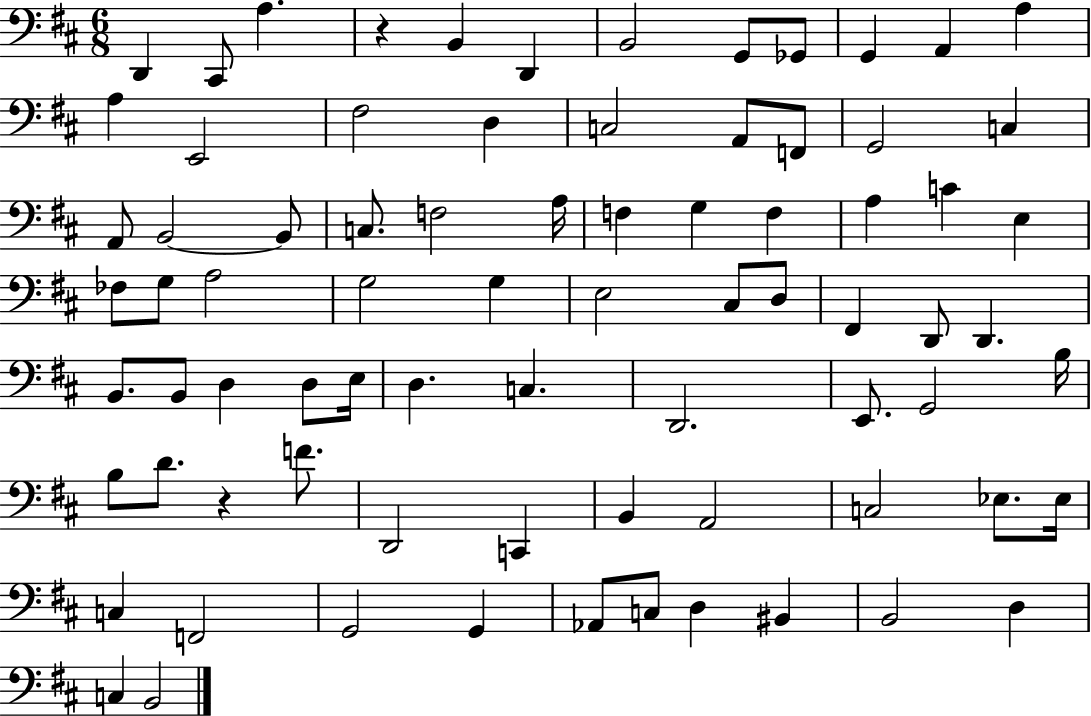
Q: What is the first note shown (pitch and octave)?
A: D2